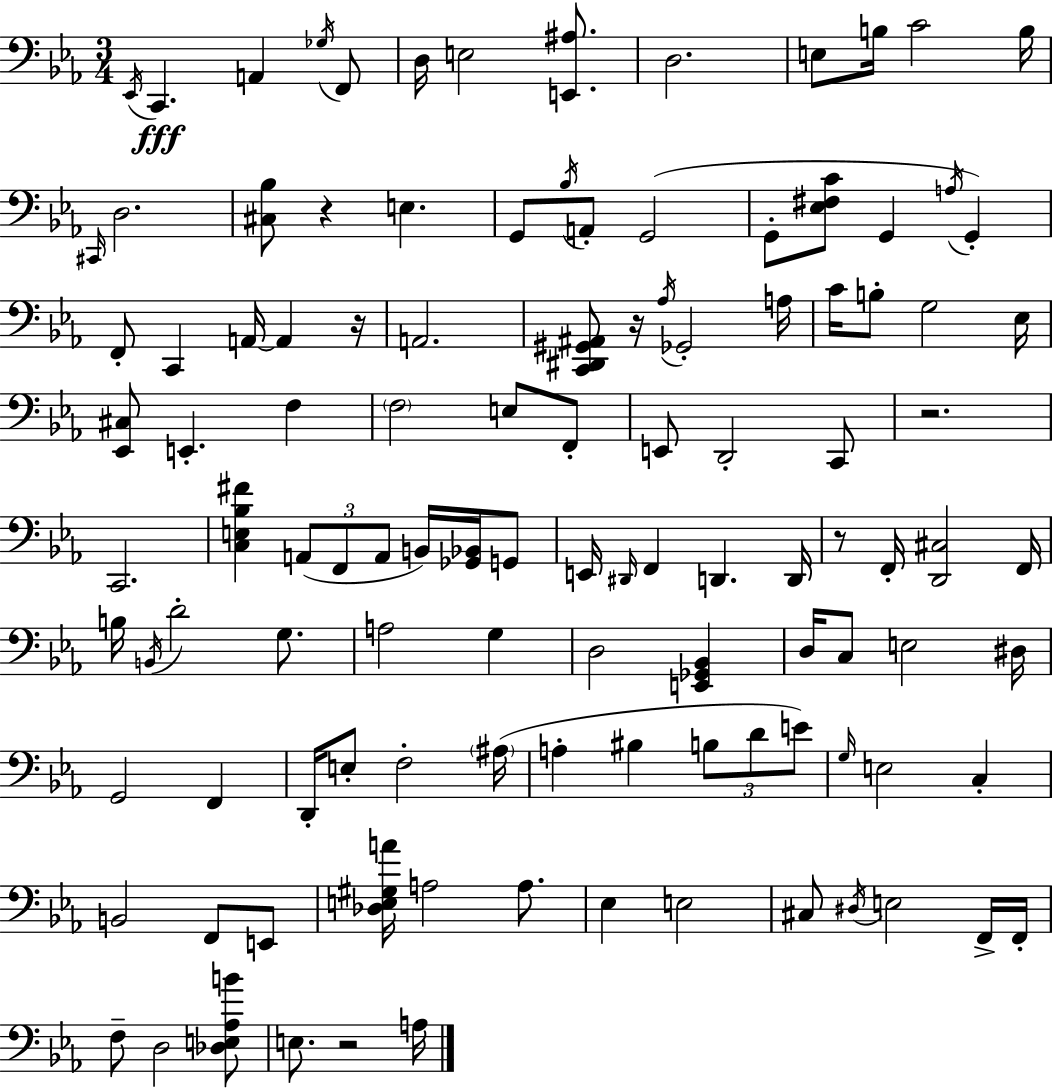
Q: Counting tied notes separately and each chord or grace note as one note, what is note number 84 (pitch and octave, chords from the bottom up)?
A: B#3